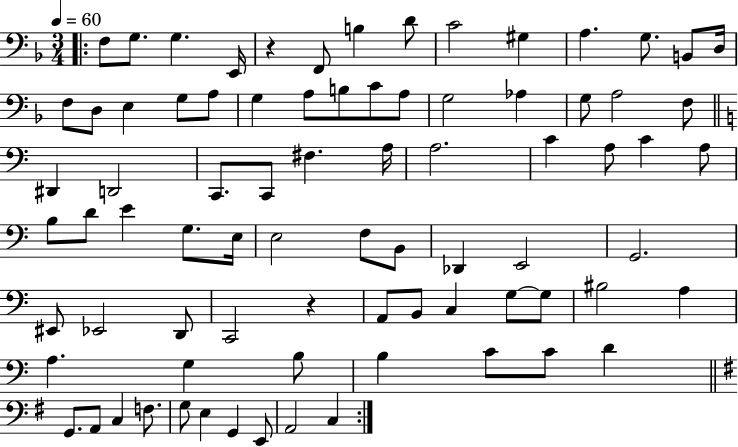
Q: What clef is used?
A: bass